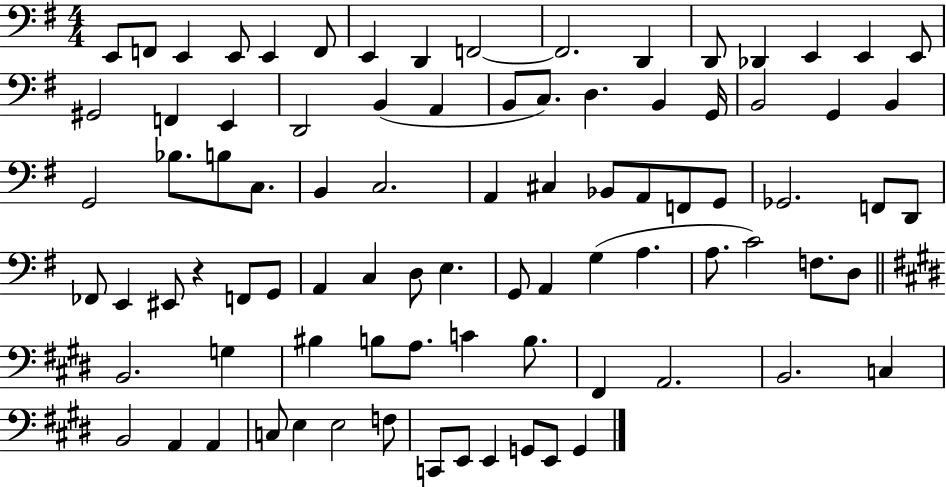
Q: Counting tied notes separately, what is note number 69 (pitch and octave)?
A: B3